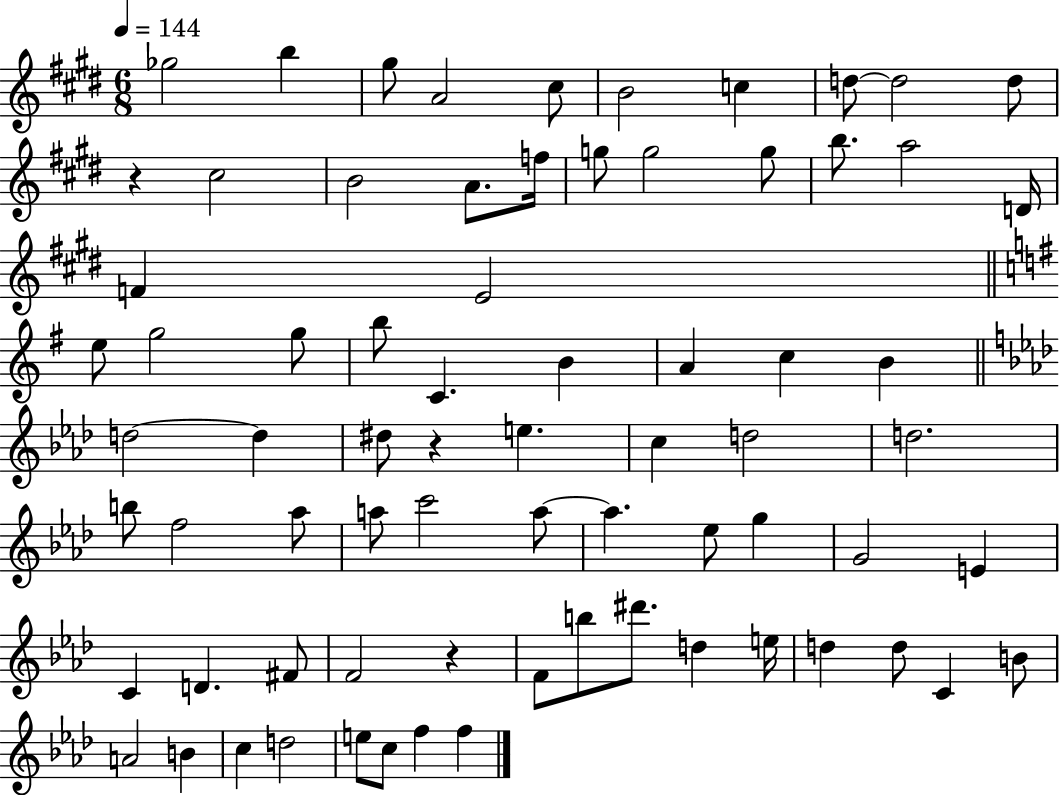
X:1
T:
M:6/8
L:1/8
Q:1/4=144
K:E
_g4 b2 | g A4 c | B4 =c2 | =d- =d4 =d |
z2 c4 | B4 A3/2 =f/2 | =g =g4 =g | b3/2 a4 =D/2 |
=F2 E4 ||
K:G
e g4 g | b C3 B2 | A2 c2 B2 ||
K:Fm
=d4- =d2 | ^d z2 =e3 | c2 =d4 | =d6 |
=b f4 a | =a c'4 =a- | =a3 e g2 | G4 =E2 |
C2 =D3 ^F | F4 z2 | F =b ^d'3/2 =d2 =e/2 | =d2 =d C2 =B |
=A4 =B2 | c2 =d4 | =e c f2 f2 |]